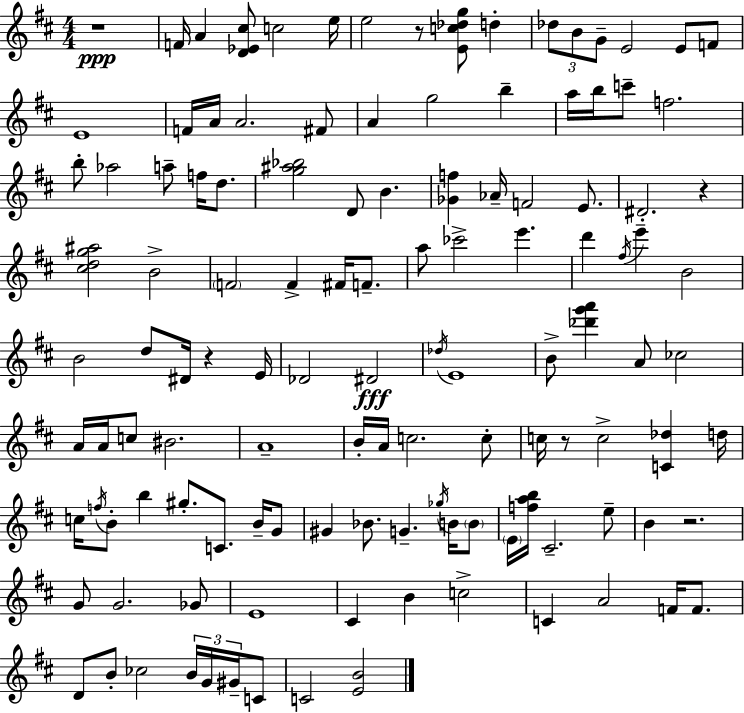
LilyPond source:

{
  \clef treble
  \numericTimeSignature
  \time 4/4
  \key d \major
  r1\ppp | f'16 a'4 <d' ees' cis''>8 c''2 e''16 | e''2 r8 <e' c'' des'' g''>8 d''4-. | \tuplet 3/2 { des''8 b'8 g'8-- } e'2 e'8 f'8 | \break e'1 | f'16 a'16 a'2. fis'8 | a'4 g''2 b''4-- | a''16 b''16 c'''8-- f''2. | \break b''8-. aes''2 a''8-- f''16 d''8. | <g'' ais'' bes''>2 d'8 b'4. | <ges' f''>4 aes'16-- f'2 e'8. | dis'2.-. r4 | \break <cis'' d'' g'' ais''>2 b'2-> | \parenthesize f'2 f'4-> fis'16 f'8.-- | a''8 ces'''2-> e'''4. | d'''4 \acciaccatura { fis''16 } e'''4-- b'2 | \break b'2 d''8 dis'16 r4 e'16 | des'2 dis'2\fff | \acciaccatura { des''16 } e'1 | b'8-> <des''' g''' a'''>4 a'8 ces''2 | \break a'16 a'16 c''8 bis'2. | a'1-- | b'16-. a'16 c''2. c''8-. | c''16 r8 c''2-> <c' des''>4 d''16 | \break c''16 \acciaccatura { f''16 } b'8-. b''4 gis''8.-. c'8. b'16-- g'8 | gis'4 bes'8. g'4.-- \acciaccatura { ges''16 } b'16 \parenthesize b'8 | \parenthesize e'16 <f'' a'' b''>16 cis'2.-- e''8-- | b'4 r2. | \break g'8 g'2. ges'8 | e'1 | cis'4 b'4 c''2-> | c'4 a'2 f'16 f'8. | \break d'8 b'8-. ces''2 \tuplet 3/2 { b'16 g'16 gis'16-- } c'8 | c'2 <e' b'>2 | \bar "|."
}